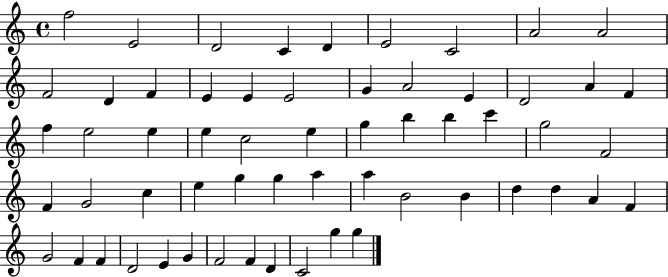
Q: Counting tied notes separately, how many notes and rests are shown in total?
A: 59